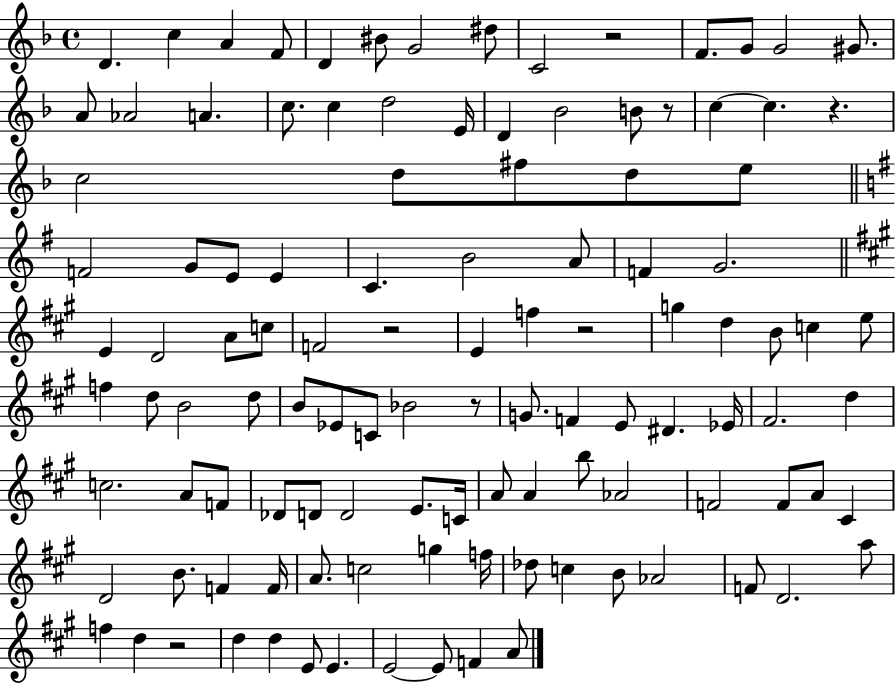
X:1
T:
M:C
L:1/8
K:F
D3 c2 A2 F | D2 ^B G4 ^d | C4 z4 | F3/2 G G4 ^G3/2 |
A _A4 =A3 | c3/2 c2 d4 E/2 | D2 B4 =B z | c2- c3 z3 |
c4 d ^f d e ||
K:G
=F4 G E E2 | C3 B4 A | =F2 G6 ||
K:A
E2 D4 A =c | =F4 z4 | E2 =f2 z4 | =g2 d2 B =c2 e |
=f2 d B4 d | B _E =C _B4 z | =G3/2 =F2 E ^D3 _E/2 | F6 d2 |
=c6 A =F | _D =D =D4 E3/2 =C/2 | A A2 b _A4 | =F4 =F A C2 |
D4 B3/2 =F2 =F/2 | A3/2 =c4 =g2 =f/2 | _d =c2 B _A4 | =F D6 a |
=f2 d2 z4 | d2 d2 E E3 | E4- E =F2 A |]